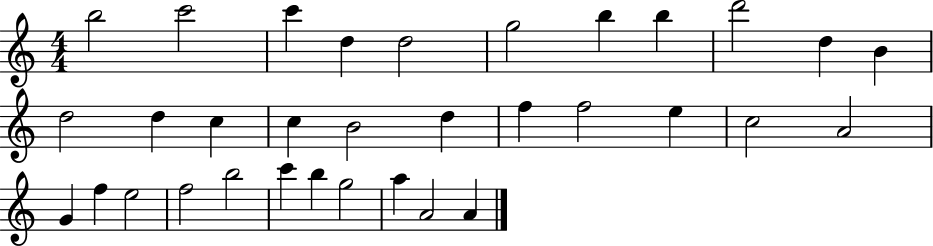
{
  \clef treble
  \numericTimeSignature
  \time 4/4
  \key c \major
  b''2 c'''2 | c'''4 d''4 d''2 | g''2 b''4 b''4 | d'''2 d''4 b'4 | \break d''2 d''4 c''4 | c''4 b'2 d''4 | f''4 f''2 e''4 | c''2 a'2 | \break g'4 f''4 e''2 | f''2 b''2 | c'''4 b''4 g''2 | a''4 a'2 a'4 | \break \bar "|."
}